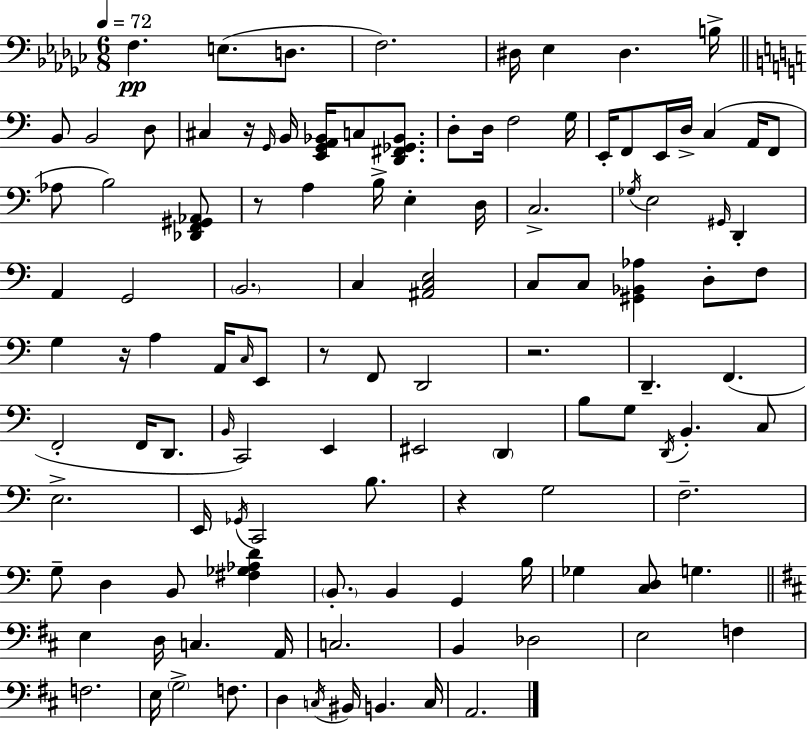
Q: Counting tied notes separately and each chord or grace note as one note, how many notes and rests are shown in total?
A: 115